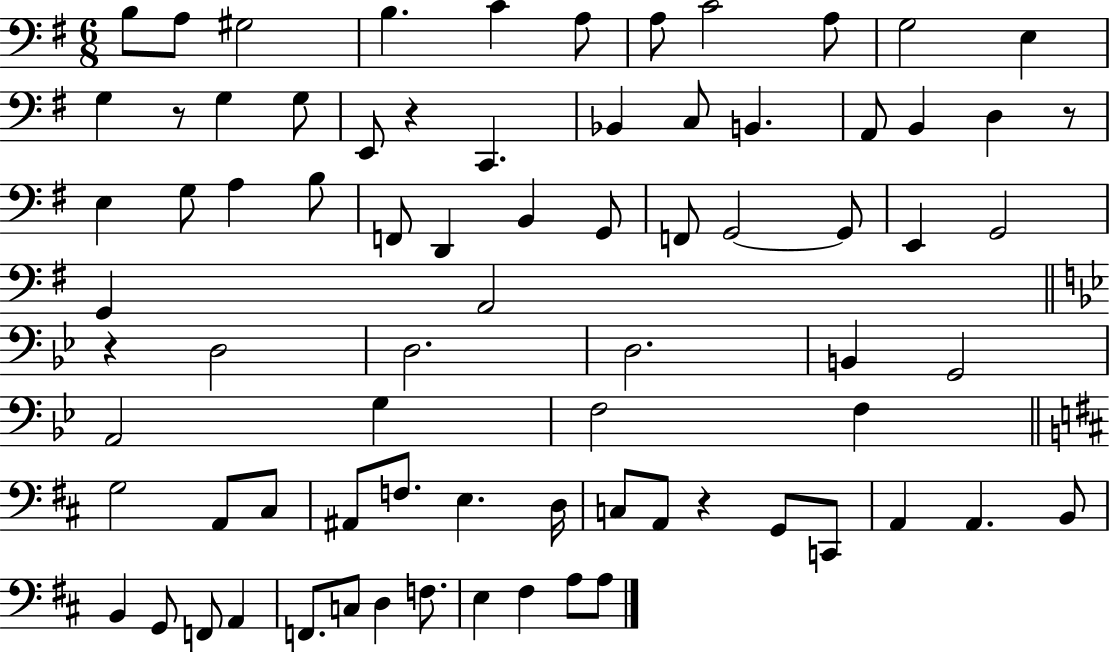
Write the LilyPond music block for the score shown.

{
  \clef bass
  \numericTimeSignature
  \time 6/8
  \key g \major
  b8 a8 gis2 | b4. c'4 a8 | a8 c'2 a8 | g2 e4 | \break g4 r8 g4 g8 | e,8 r4 c,4. | bes,4 c8 b,4. | a,8 b,4 d4 r8 | \break e4 g8 a4 b8 | f,8 d,4 b,4 g,8 | f,8 g,2~ g,8 | e,4 g,2 | \break g,4 a,2 | \bar "||" \break \key g \minor r4 d2 | d2. | d2. | b,4 g,2 | \break a,2 g4 | f2 f4 | \bar "||" \break \key d \major g2 a,8 cis8 | ais,8 f8. e4. d16 | c8 a,8 r4 g,8 c,8 | a,4 a,4. b,8 | \break b,4 g,8 f,8 a,4 | f,8. c8 d4 f8. | e4 fis4 a8 a8 | \bar "|."
}